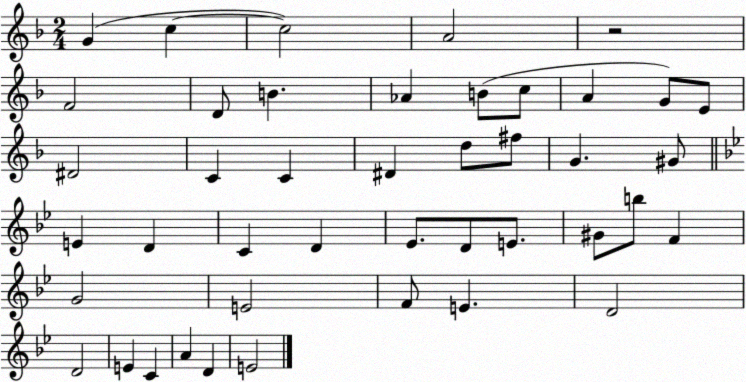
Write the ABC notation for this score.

X:1
T:
M:2/4
L:1/8
K:F
(G2 c2- | c4) | A4 | z4 |
F4 | D =B3 | _A2 (=B c | A2 G) E |
^D4 | C2 C2 | ^D2 =d ^f | G3 ^G ||
K:Gm
=E2 D2 | C2 D2 | E3/2 D =E3/2 | ^G =b F2 |
G4 | =E4 | F =E3 | D4 |
D4 | =E2 C2 | A2 D2 | =E4 |]